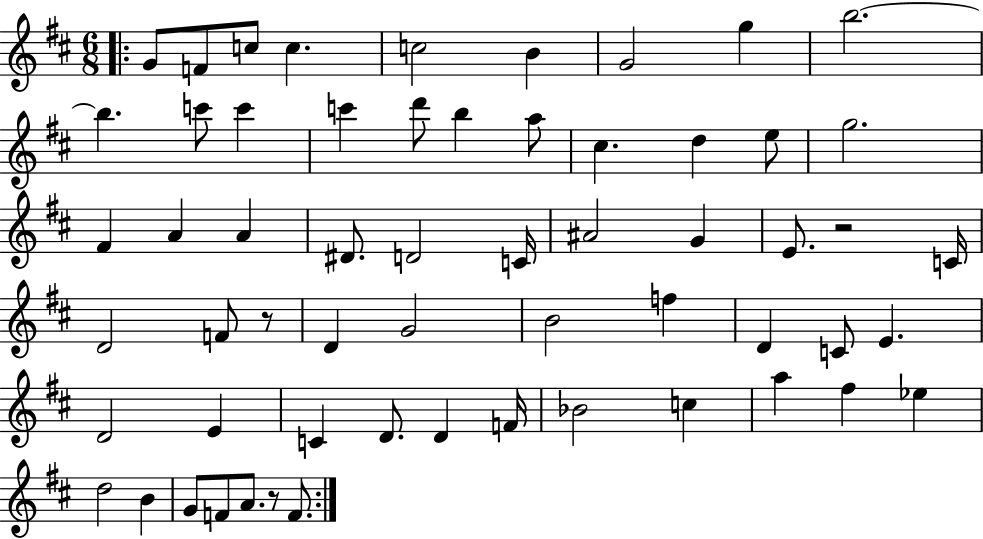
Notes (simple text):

G4/e F4/e C5/e C5/q. C5/h B4/q G4/h G5/q B5/h. B5/q. C6/e C6/q C6/q D6/e B5/q A5/e C#5/q. D5/q E5/e G5/h. F#4/q A4/q A4/q D#4/e. D4/h C4/s A#4/h G4/q E4/e. R/h C4/s D4/h F4/e R/e D4/q G4/h B4/h F5/q D4/q C4/e E4/q. D4/h E4/q C4/q D4/e. D4/q F4/s Bb4/h C5/q A5/q F#5/q Eb5/q D5/h B4/q G4/e F4/e A4/e. R/e F4/e.